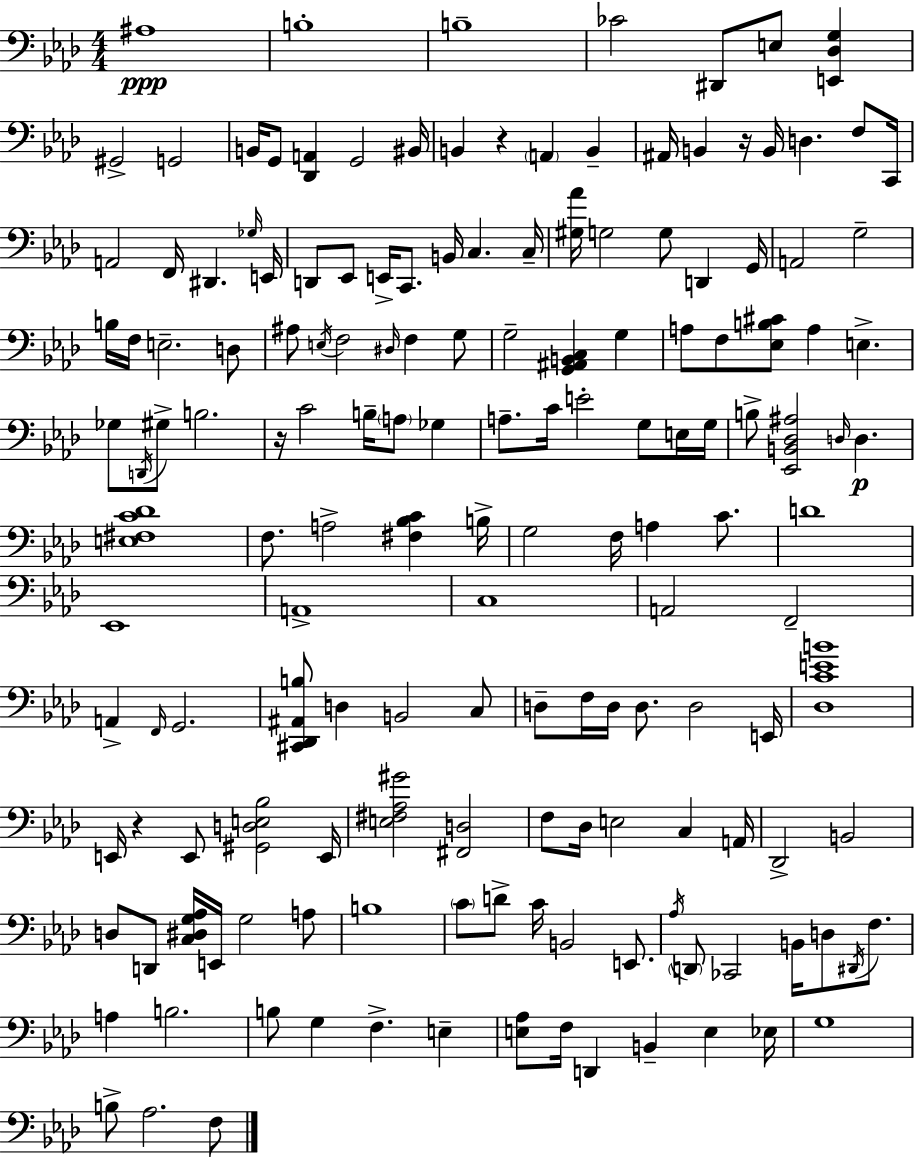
A#3/w B3/w B3/w Cb4/h D#2/e E3/e [E2,Db3,G3]/q G#2/h G2/h B2/s G2/e [Db2,A2]/q G2/h B#2/s B2/q R/q A2/q B2/q A#2/s B2/q R/s B2/s D3/q. F3/e C2/s A2/h F2/s D#2/q. {Gb3/s} E2/s D2/e Eb2/e E2/s C2/e. B2/s C3/q. C3/s [G#3,Ab4]/s G3/h G3/e D2/q G2/s A2/h G3/h B3/s F3/s E3/h. D3/e A#3/e {E3/s} F3/h {D#3/s} F3/q G3/e G3/h [G2,A#2,B2,C3]/q G3/q A3/e F3/e [Eb3,B3,C#4]/e A3/q E3/q. Gb3/e {D2/s} G#3/e B3/h. R/s C4/h B3/s A3/e Gb3/q A3/e. C4/s E4/h G3/e E3/s G3/s B3/e [Eb2,B2,Db3,A#3]/h {D3/s} D3/q. [E3,F#3,C4,Db4]/w F3/e. A3/h [F#3,Bb3,C4]/q B3/s G3/h F3/s A3/q C4/e. D4/w Eb2/w A2/w C3/w A2/h F2/h A2/q {F2/s} G2/h. [C#2,Db2,A#2,B3]/e D3/q B2/h C3/e D3/e F3/s D3/s D3/e. D3/h E2/s [Db3,C4,E4,B4]/w E2/s R/q E2/e [G#2,D3,E3,Bb3]/h E2/s [E3,F#3,Ab3,G#4]/h [F#2,D3]/h F3/e Db3/s E3/h C3/q A2/s Db2/h B2/h D3/e D2/e [C3,D#3,G3,Ab3]/s E2/s G3/h A3/e B3/w C4/e D4/e C4/s B2/h E2/e. {Ab3/s} D2/e Cb2/h B2/s D3/e {D#2/s} F3/e. A3/q B3/h. B3/e G3/q F3/q. E3/q [E3,Ab3]/e F3/s D2/q B2/q E3/q Eb3/s G3/w B3/e Ab3/h. F3/e